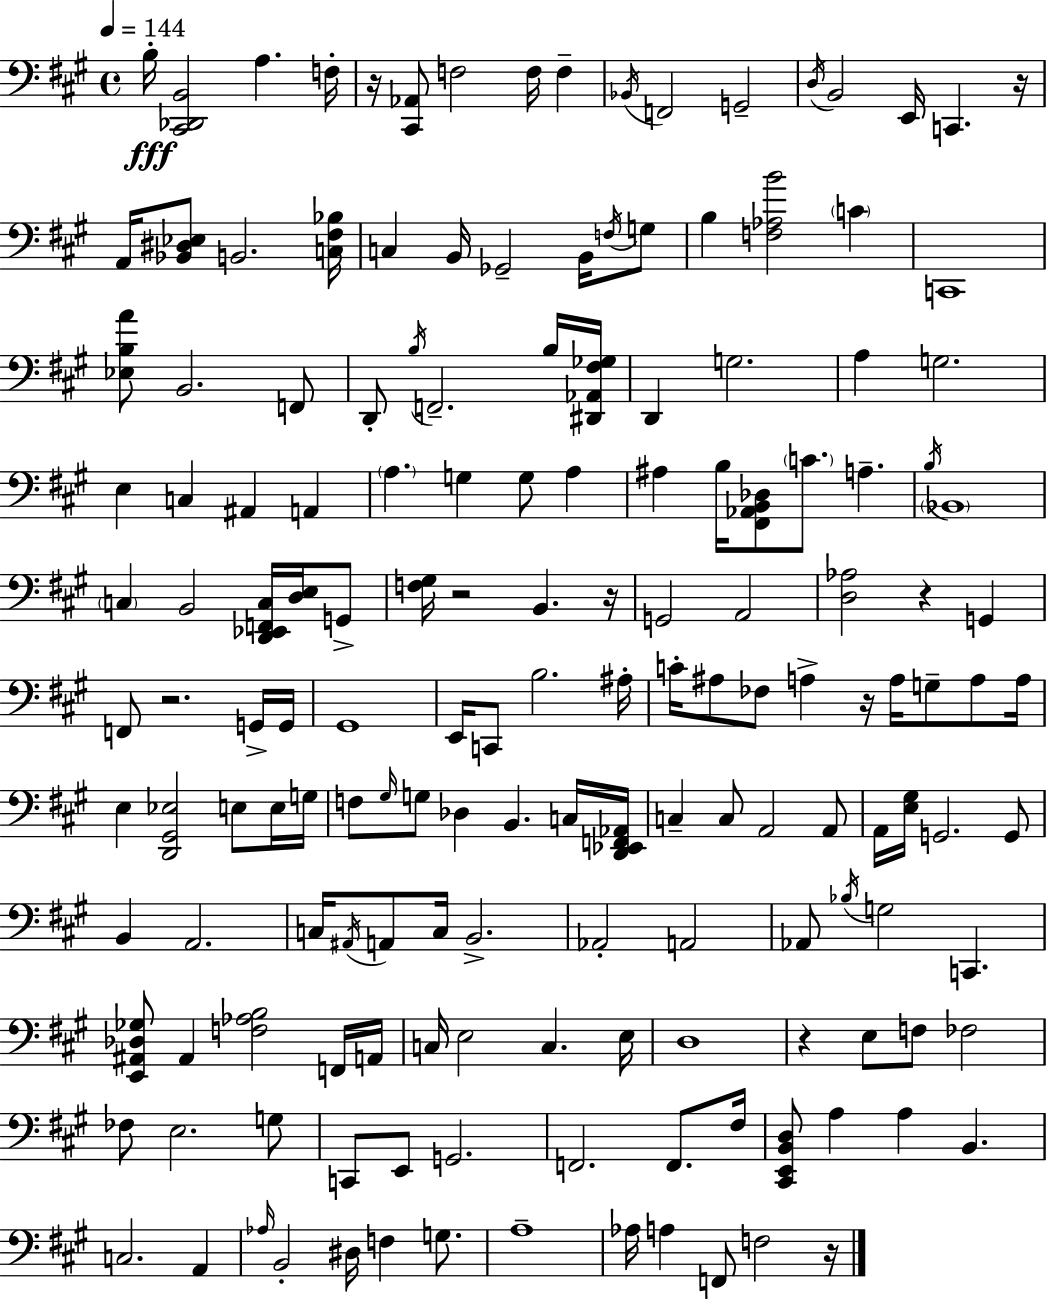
X:1
T:
M:C
L:1/8
Q:1/4=144
K:A clef=bass
!fff!.B,/2 [C,,_D,,B,,]4 A,3 .=F,/2 | z/2 [C,,_A,,] =F,4 =F,/2 !tenuto!=F,2 | {/_B,,/2} =F,,4 !tenuto!=G,,4 | {/D,/2} B,,4 E,,/2 =C,,3 z/2 |
A,,/2 [_B,,^D,_E,] =B,,6 [=C,F,_B,]/2 | =C,2 B,,/2 !tenuto!_G,,4 B,,/2 {/=F,/2} =G, | B,2 [=F,_A,B]4 =C2 | =C,,8 |
[_E,B,A] B,,6 =F,, | .D,, {/B,/2} !tenuto!=F,,6 B,/2 [^D,,_A,,^F,_G,]/2 | D,,2 =G,6 | A,2 =G,6 |
E,2 =C,2 ^A,,2 =A,,2 | A,3 =G,2 =G, A,2 | ^A,2 B,/2 [F,,_A,,B,,_D,] =C3/2 !tenuto!=A,3 | {/B,/2} _B,,8 |
=C,2 B,,4 [D,,_E,,=F,,=C,]/2 [D,=E,]/2 !accent!=G,, | [=F,G,]/2 z4 B,,3 z/2 | =G,,4 A,,4 | [D,_A,]4 z2 =G,,2 |
=F,, z6 !accent!=G,,/2 =G,,/2 | G,,8 | E,,/2 =C,, B,6 .^A,/2 | .=C/2 ^A, _F, !accent!=A,2 z/2 =A,/2 !tenuto!=G, =A, =A,/2 |
E,2 [D,,G,,_E,]4 =E, =E,/2 =G,/2 | =F, {G,/2} =G, _D,2 B,,3 =C,/2 [=D,,_E,,=F,,_A,,]/2 | !tenuto!=C,2 =C, A,,4 A,, | A,,/2 [E,G,]/2 =G,,6 =G,, |
B,,2 A,,6 | =C,/2 {/^A,,/2} =A,, =C,/2 !accent!B,,6 | ._A,,4 =A,,4 | _A,, {/_B,/2} =G,4 =C,,3 |
[E,,^A,,_D,_G,] ^A,,2 [=F,_A,B,]4 =F,,/2 =A,,/2 | =C,/2 E,4 =C,3 E,/2 | D,8 | z2 E, =F, _F,4 |
_F, E,6 =G, | =C,, E,, =G,,6 | =F,,6 =F,,3/2 ^F,/2 | [C,,E,,B,,D,] A,2 A,2 B,,3 |
=C,6 A,,2 | {_A,/2} .B,,4 ^D,/2 =F,2 =G,3/2 | !tenuto!A,8 | _A,/2 =A,2 =F,, =F,4 z/2 |]